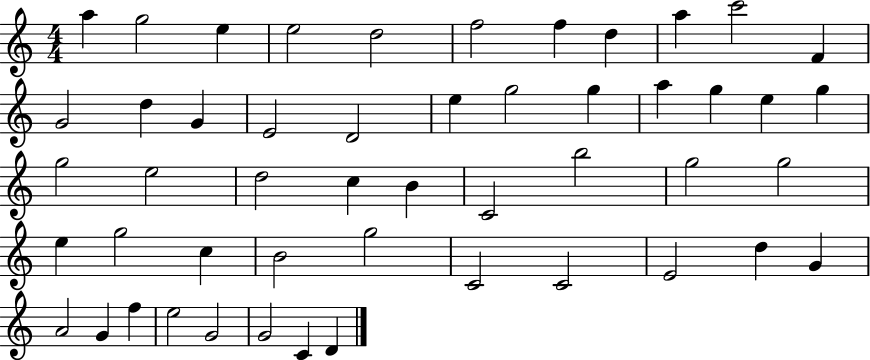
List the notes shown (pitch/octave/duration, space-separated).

A5/q G5/h E5/q E5/h D5/h F5/h F5/q D5/q A5/q C6/h F4/q G4/h D5/q G4/q E4/h D4/h E5/q G5/h G5/q A5/q G5/q E5/q G5/q G5/h E5/h D5/h C5/q B4/q C4/h B5/h G5/h G5/h E5/q G5/h C5/q B4/h G5/h C4/h C4/h E4/h D5/q G4/q A4/h G4/q F5/q E5/h G4/h G4/h C4/q D4/q